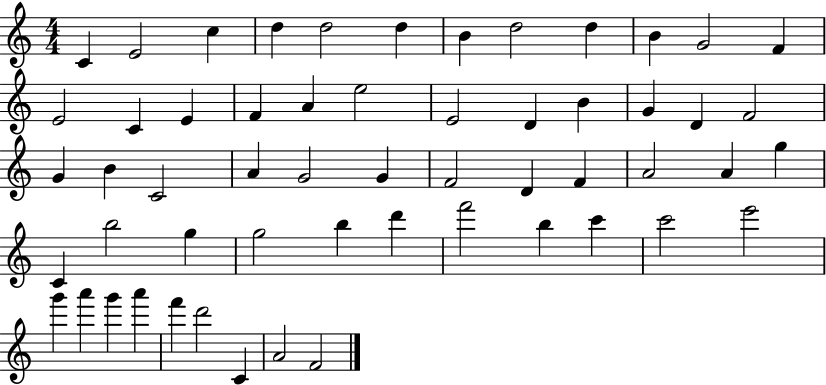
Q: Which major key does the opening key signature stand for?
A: C major